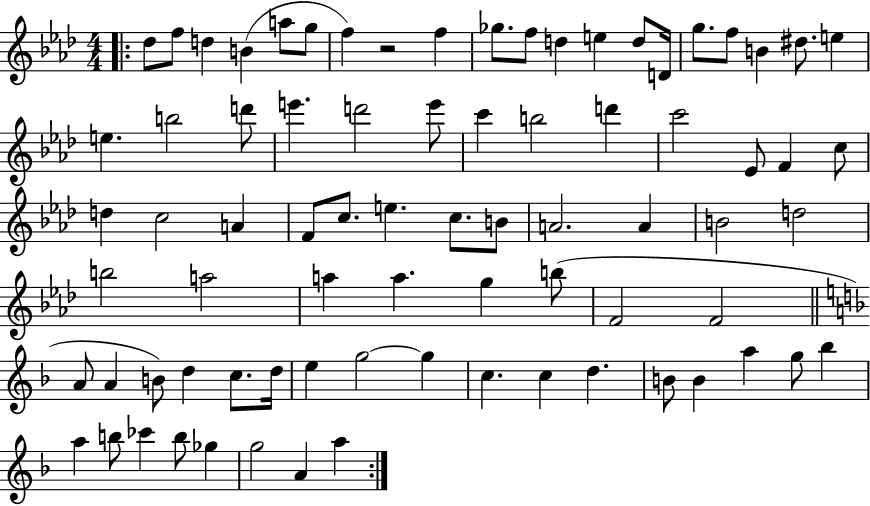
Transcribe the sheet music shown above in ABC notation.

X:1
T:
M:4/4
L:1/8
K:Ab
|: d f =d2 (=B2 =a g | f2) z4 f2 | _g3/2 f =d2 =e2 =d =D/2 | g3/2 f =B2 ^d3/2 =e2 |
=e3 =b4 =d' | =e'3 =d'4 =e' | c'2 =b4 =d'2 | c'4 E F2 c |
=d2 c4 =A2 | F c3/2 =e3 c3/2 =B | =A6 =A2 | =B4 =d4 |
=b4 =a4 | =a2 =a3 g2 (=b | F4 F4 ||
K:F
A A2 =B) d2 c3/2 d/2 | e2 g4- g2 | c3 c2 d3 | =B =B2 a2 g _b2 |
a2 =b _c'2 =b _g2 | g4 A2 a2 :|